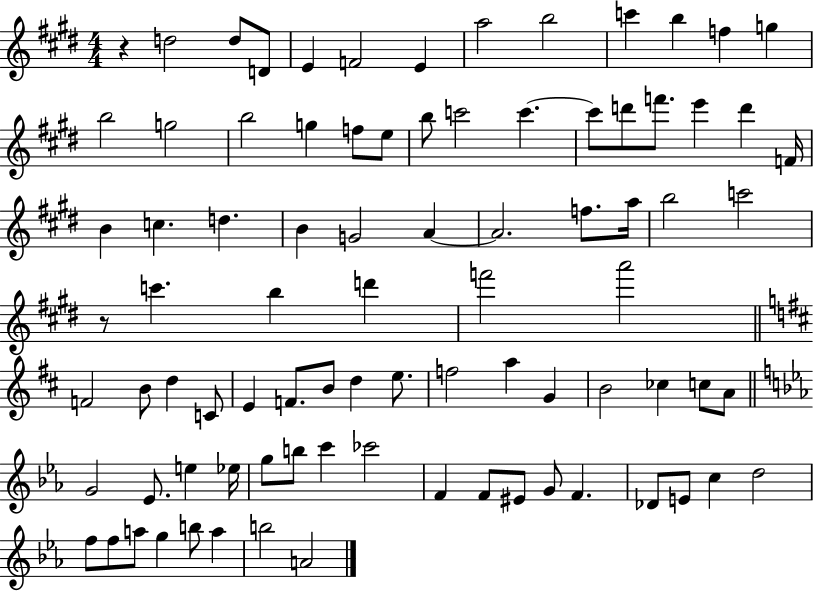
{
  \clef treble
  \numericTimeSignature
  \time 4/4
  \key e \major
  r4 d''2 d''8 d'8 | e'4 f'2 e'4 | a''2 b''2 | c'''4 b''4 f''4 g''4 | \break b''2 g''2 | b''2 g''4 f''8 e''8 | b''8 c'''2 c'''4.~ | c'''8 d'''8 f'''8. e'''4 d'''4 f'16 | \break b'4 c''4. d''4. | b'4 g'2 a'4~ | a'2. f''8. a''16 | b''2 c'''2 | \break r8 c'''4. b''4 d'''4 | f'''2 a'''2 | \bar "||" \break \key b \minor f'2 b'8 d''4 c'8 | e'4 f'8. b'8 d''4 e''8. | f''2 a''4 g'4 | b'2 ces''4 c''8 a'8 | \break \bar "||" \break \key c \minor g'2 ees'8. e''4 ees''16 | g''8 b''8 c'''4 ces'''2 | f'4 f'8 eis'8 g'8 f'4. | des'8 e'8 c''4 d''2 | \break f''8 f''8 a''8 g''4 b''8 a''4 | b''2 a'2 | \bar "|."
}